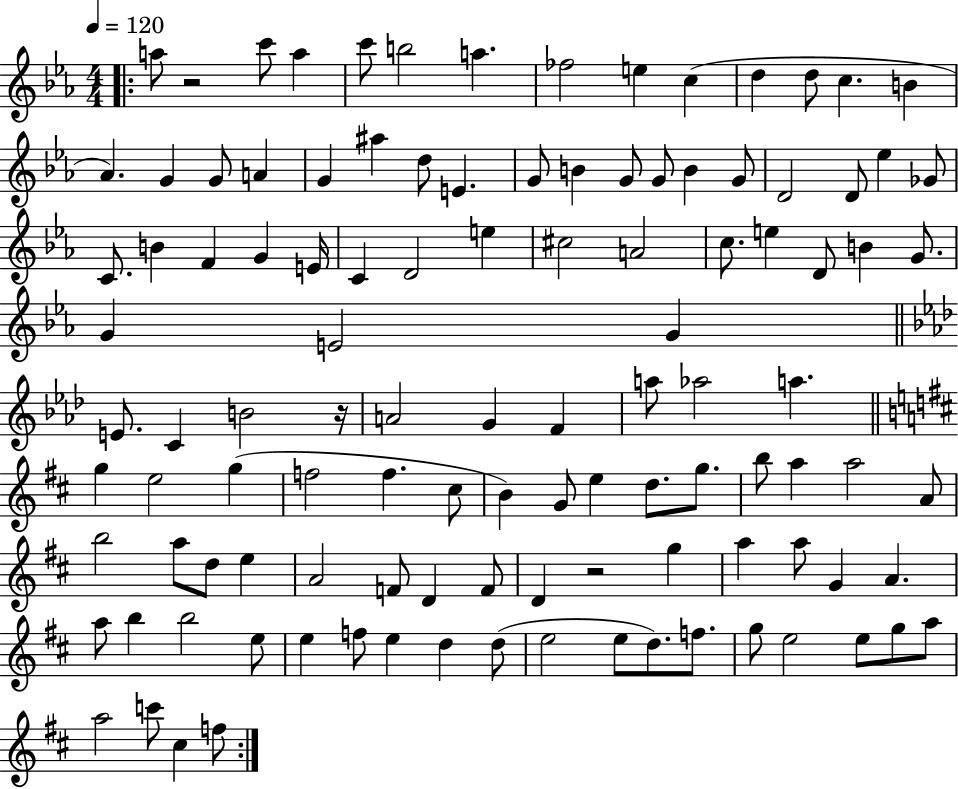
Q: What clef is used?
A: treble